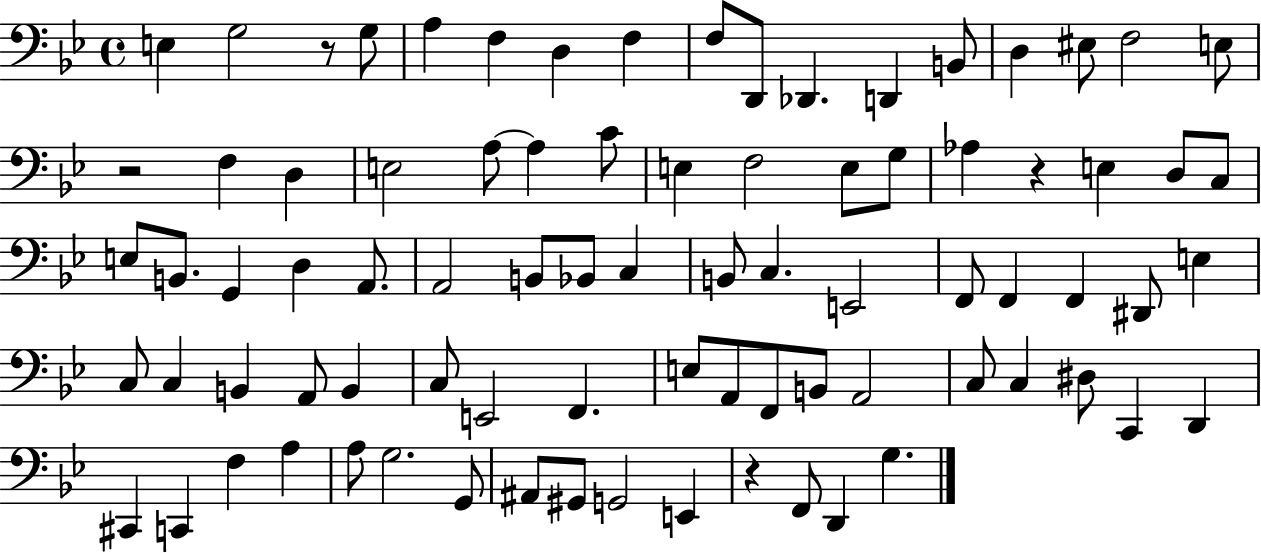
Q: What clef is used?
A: bass